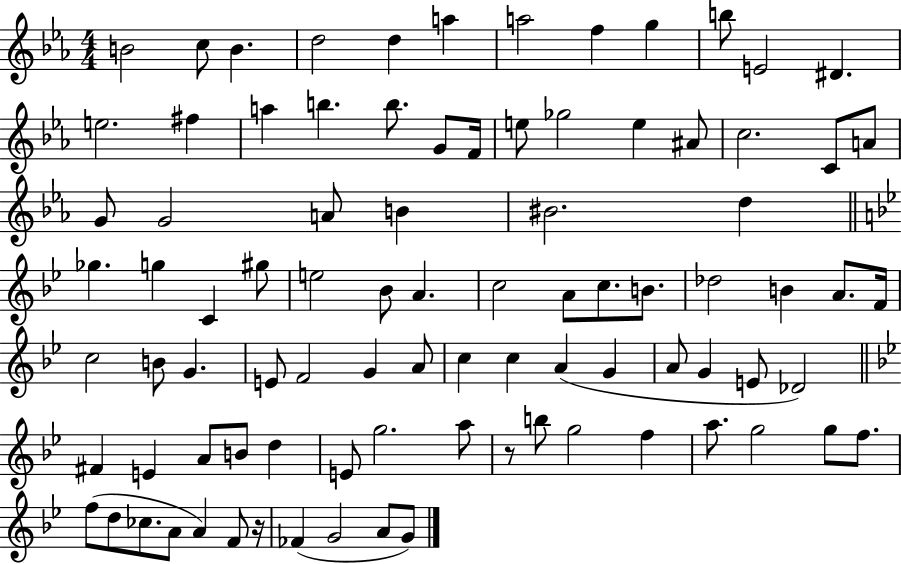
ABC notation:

X:1
T:
M:4/4
L:1/8
K:Eb
=B4 c =B3 | d4 d2 =a2 | =a4 f2 g2 | =b =E4 ^D3 |
=e6 ^f2 | =a2 =b3 =b3/2 G F/2 | =e _g4 =e2 ^A | c6 C =A |
G G4 =A =B2 | ^B6 d2 ||
K:Gm
_g3 =g2 C2 ^g | =e4 B A3 | c4 A c3/2 =B3/2 | _d4 =B2 A3/2 F/2 |
c4 =B G3 | =E F4 G2 A | c2 c2 (A2 G2 | A G2 =E _D4) ||
K:Gm
^F2 =E2 A =B d2 | =E g6 a | z =b g4 f2 | a3/2 g4 g f3/2 |
(f d _c3/2 A A2) F z/2 | (_F2 G4 A G) |]